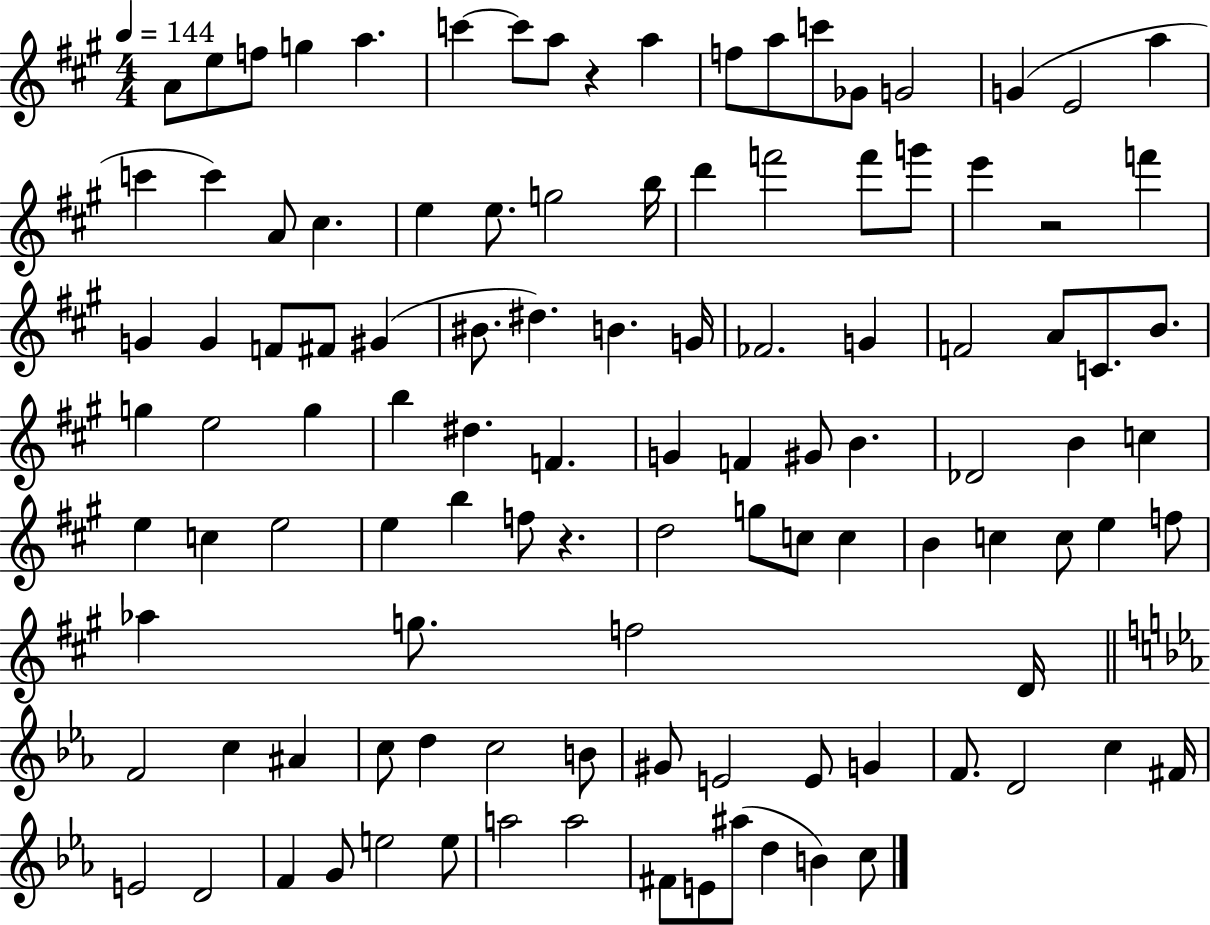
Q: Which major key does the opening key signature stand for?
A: A major